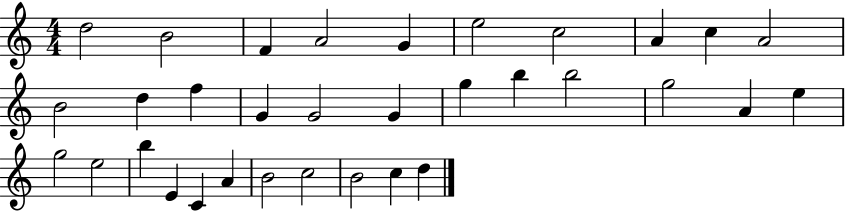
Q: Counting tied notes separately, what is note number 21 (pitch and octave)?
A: A4